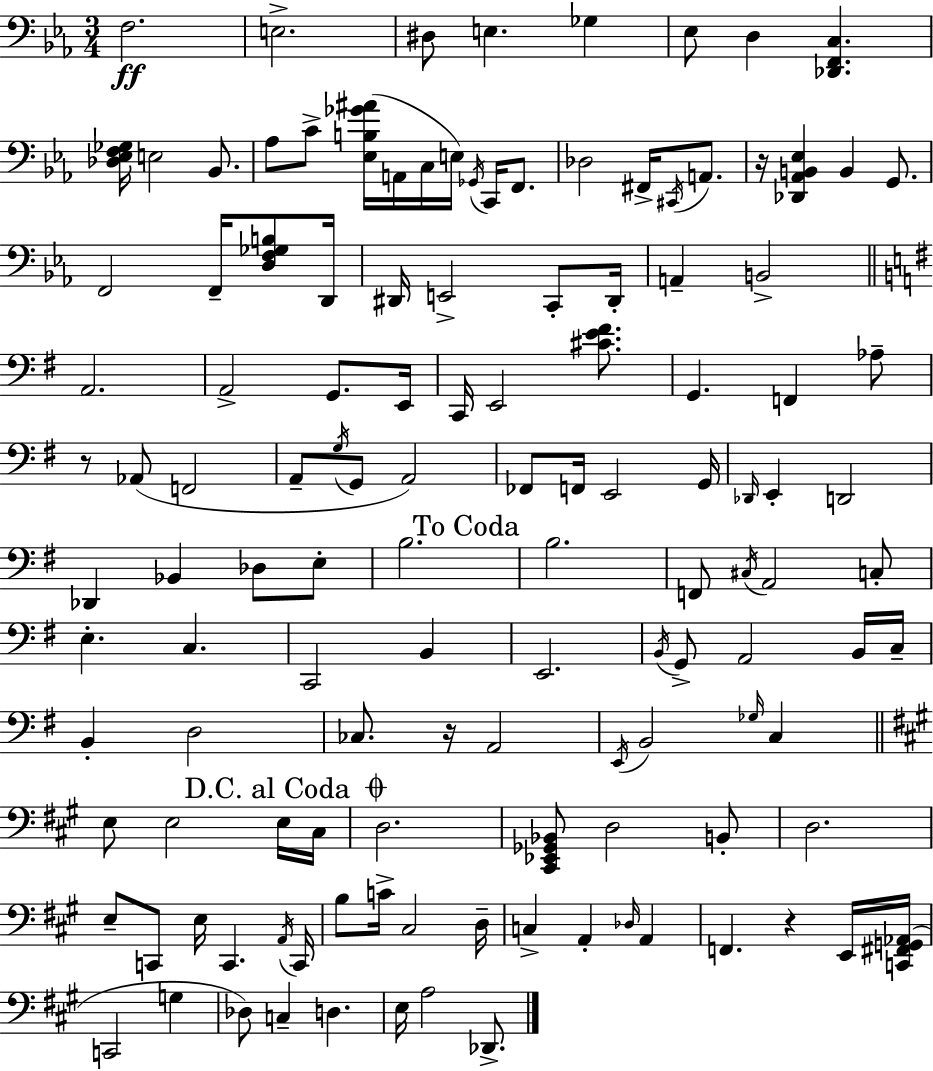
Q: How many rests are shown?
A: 4